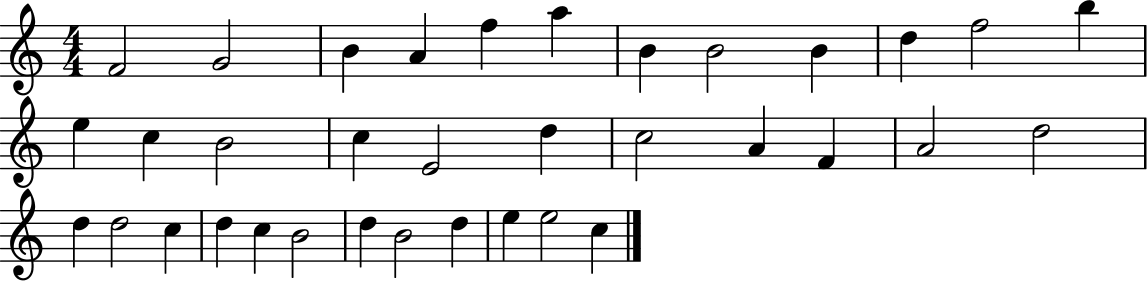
{
  \clef treble
  \numericTimeSignature
  \time 4/4
  \key c \major
  f'2 g'2 | b'4 a'4 f''4 a''4 | b'4 b'2 b'4 | d''4 f''2 b''4 | \break e''4 c''4 b'2 | c''4 e'2 d''4 | c''2 a'4 f'4 | a'2 d''2 | \break d''4 d''2 c''4 | d''4 c''4 b'2 | d''4 b'2 d''4 | e''4 e''2 c''4 | \break \bar "|."
}